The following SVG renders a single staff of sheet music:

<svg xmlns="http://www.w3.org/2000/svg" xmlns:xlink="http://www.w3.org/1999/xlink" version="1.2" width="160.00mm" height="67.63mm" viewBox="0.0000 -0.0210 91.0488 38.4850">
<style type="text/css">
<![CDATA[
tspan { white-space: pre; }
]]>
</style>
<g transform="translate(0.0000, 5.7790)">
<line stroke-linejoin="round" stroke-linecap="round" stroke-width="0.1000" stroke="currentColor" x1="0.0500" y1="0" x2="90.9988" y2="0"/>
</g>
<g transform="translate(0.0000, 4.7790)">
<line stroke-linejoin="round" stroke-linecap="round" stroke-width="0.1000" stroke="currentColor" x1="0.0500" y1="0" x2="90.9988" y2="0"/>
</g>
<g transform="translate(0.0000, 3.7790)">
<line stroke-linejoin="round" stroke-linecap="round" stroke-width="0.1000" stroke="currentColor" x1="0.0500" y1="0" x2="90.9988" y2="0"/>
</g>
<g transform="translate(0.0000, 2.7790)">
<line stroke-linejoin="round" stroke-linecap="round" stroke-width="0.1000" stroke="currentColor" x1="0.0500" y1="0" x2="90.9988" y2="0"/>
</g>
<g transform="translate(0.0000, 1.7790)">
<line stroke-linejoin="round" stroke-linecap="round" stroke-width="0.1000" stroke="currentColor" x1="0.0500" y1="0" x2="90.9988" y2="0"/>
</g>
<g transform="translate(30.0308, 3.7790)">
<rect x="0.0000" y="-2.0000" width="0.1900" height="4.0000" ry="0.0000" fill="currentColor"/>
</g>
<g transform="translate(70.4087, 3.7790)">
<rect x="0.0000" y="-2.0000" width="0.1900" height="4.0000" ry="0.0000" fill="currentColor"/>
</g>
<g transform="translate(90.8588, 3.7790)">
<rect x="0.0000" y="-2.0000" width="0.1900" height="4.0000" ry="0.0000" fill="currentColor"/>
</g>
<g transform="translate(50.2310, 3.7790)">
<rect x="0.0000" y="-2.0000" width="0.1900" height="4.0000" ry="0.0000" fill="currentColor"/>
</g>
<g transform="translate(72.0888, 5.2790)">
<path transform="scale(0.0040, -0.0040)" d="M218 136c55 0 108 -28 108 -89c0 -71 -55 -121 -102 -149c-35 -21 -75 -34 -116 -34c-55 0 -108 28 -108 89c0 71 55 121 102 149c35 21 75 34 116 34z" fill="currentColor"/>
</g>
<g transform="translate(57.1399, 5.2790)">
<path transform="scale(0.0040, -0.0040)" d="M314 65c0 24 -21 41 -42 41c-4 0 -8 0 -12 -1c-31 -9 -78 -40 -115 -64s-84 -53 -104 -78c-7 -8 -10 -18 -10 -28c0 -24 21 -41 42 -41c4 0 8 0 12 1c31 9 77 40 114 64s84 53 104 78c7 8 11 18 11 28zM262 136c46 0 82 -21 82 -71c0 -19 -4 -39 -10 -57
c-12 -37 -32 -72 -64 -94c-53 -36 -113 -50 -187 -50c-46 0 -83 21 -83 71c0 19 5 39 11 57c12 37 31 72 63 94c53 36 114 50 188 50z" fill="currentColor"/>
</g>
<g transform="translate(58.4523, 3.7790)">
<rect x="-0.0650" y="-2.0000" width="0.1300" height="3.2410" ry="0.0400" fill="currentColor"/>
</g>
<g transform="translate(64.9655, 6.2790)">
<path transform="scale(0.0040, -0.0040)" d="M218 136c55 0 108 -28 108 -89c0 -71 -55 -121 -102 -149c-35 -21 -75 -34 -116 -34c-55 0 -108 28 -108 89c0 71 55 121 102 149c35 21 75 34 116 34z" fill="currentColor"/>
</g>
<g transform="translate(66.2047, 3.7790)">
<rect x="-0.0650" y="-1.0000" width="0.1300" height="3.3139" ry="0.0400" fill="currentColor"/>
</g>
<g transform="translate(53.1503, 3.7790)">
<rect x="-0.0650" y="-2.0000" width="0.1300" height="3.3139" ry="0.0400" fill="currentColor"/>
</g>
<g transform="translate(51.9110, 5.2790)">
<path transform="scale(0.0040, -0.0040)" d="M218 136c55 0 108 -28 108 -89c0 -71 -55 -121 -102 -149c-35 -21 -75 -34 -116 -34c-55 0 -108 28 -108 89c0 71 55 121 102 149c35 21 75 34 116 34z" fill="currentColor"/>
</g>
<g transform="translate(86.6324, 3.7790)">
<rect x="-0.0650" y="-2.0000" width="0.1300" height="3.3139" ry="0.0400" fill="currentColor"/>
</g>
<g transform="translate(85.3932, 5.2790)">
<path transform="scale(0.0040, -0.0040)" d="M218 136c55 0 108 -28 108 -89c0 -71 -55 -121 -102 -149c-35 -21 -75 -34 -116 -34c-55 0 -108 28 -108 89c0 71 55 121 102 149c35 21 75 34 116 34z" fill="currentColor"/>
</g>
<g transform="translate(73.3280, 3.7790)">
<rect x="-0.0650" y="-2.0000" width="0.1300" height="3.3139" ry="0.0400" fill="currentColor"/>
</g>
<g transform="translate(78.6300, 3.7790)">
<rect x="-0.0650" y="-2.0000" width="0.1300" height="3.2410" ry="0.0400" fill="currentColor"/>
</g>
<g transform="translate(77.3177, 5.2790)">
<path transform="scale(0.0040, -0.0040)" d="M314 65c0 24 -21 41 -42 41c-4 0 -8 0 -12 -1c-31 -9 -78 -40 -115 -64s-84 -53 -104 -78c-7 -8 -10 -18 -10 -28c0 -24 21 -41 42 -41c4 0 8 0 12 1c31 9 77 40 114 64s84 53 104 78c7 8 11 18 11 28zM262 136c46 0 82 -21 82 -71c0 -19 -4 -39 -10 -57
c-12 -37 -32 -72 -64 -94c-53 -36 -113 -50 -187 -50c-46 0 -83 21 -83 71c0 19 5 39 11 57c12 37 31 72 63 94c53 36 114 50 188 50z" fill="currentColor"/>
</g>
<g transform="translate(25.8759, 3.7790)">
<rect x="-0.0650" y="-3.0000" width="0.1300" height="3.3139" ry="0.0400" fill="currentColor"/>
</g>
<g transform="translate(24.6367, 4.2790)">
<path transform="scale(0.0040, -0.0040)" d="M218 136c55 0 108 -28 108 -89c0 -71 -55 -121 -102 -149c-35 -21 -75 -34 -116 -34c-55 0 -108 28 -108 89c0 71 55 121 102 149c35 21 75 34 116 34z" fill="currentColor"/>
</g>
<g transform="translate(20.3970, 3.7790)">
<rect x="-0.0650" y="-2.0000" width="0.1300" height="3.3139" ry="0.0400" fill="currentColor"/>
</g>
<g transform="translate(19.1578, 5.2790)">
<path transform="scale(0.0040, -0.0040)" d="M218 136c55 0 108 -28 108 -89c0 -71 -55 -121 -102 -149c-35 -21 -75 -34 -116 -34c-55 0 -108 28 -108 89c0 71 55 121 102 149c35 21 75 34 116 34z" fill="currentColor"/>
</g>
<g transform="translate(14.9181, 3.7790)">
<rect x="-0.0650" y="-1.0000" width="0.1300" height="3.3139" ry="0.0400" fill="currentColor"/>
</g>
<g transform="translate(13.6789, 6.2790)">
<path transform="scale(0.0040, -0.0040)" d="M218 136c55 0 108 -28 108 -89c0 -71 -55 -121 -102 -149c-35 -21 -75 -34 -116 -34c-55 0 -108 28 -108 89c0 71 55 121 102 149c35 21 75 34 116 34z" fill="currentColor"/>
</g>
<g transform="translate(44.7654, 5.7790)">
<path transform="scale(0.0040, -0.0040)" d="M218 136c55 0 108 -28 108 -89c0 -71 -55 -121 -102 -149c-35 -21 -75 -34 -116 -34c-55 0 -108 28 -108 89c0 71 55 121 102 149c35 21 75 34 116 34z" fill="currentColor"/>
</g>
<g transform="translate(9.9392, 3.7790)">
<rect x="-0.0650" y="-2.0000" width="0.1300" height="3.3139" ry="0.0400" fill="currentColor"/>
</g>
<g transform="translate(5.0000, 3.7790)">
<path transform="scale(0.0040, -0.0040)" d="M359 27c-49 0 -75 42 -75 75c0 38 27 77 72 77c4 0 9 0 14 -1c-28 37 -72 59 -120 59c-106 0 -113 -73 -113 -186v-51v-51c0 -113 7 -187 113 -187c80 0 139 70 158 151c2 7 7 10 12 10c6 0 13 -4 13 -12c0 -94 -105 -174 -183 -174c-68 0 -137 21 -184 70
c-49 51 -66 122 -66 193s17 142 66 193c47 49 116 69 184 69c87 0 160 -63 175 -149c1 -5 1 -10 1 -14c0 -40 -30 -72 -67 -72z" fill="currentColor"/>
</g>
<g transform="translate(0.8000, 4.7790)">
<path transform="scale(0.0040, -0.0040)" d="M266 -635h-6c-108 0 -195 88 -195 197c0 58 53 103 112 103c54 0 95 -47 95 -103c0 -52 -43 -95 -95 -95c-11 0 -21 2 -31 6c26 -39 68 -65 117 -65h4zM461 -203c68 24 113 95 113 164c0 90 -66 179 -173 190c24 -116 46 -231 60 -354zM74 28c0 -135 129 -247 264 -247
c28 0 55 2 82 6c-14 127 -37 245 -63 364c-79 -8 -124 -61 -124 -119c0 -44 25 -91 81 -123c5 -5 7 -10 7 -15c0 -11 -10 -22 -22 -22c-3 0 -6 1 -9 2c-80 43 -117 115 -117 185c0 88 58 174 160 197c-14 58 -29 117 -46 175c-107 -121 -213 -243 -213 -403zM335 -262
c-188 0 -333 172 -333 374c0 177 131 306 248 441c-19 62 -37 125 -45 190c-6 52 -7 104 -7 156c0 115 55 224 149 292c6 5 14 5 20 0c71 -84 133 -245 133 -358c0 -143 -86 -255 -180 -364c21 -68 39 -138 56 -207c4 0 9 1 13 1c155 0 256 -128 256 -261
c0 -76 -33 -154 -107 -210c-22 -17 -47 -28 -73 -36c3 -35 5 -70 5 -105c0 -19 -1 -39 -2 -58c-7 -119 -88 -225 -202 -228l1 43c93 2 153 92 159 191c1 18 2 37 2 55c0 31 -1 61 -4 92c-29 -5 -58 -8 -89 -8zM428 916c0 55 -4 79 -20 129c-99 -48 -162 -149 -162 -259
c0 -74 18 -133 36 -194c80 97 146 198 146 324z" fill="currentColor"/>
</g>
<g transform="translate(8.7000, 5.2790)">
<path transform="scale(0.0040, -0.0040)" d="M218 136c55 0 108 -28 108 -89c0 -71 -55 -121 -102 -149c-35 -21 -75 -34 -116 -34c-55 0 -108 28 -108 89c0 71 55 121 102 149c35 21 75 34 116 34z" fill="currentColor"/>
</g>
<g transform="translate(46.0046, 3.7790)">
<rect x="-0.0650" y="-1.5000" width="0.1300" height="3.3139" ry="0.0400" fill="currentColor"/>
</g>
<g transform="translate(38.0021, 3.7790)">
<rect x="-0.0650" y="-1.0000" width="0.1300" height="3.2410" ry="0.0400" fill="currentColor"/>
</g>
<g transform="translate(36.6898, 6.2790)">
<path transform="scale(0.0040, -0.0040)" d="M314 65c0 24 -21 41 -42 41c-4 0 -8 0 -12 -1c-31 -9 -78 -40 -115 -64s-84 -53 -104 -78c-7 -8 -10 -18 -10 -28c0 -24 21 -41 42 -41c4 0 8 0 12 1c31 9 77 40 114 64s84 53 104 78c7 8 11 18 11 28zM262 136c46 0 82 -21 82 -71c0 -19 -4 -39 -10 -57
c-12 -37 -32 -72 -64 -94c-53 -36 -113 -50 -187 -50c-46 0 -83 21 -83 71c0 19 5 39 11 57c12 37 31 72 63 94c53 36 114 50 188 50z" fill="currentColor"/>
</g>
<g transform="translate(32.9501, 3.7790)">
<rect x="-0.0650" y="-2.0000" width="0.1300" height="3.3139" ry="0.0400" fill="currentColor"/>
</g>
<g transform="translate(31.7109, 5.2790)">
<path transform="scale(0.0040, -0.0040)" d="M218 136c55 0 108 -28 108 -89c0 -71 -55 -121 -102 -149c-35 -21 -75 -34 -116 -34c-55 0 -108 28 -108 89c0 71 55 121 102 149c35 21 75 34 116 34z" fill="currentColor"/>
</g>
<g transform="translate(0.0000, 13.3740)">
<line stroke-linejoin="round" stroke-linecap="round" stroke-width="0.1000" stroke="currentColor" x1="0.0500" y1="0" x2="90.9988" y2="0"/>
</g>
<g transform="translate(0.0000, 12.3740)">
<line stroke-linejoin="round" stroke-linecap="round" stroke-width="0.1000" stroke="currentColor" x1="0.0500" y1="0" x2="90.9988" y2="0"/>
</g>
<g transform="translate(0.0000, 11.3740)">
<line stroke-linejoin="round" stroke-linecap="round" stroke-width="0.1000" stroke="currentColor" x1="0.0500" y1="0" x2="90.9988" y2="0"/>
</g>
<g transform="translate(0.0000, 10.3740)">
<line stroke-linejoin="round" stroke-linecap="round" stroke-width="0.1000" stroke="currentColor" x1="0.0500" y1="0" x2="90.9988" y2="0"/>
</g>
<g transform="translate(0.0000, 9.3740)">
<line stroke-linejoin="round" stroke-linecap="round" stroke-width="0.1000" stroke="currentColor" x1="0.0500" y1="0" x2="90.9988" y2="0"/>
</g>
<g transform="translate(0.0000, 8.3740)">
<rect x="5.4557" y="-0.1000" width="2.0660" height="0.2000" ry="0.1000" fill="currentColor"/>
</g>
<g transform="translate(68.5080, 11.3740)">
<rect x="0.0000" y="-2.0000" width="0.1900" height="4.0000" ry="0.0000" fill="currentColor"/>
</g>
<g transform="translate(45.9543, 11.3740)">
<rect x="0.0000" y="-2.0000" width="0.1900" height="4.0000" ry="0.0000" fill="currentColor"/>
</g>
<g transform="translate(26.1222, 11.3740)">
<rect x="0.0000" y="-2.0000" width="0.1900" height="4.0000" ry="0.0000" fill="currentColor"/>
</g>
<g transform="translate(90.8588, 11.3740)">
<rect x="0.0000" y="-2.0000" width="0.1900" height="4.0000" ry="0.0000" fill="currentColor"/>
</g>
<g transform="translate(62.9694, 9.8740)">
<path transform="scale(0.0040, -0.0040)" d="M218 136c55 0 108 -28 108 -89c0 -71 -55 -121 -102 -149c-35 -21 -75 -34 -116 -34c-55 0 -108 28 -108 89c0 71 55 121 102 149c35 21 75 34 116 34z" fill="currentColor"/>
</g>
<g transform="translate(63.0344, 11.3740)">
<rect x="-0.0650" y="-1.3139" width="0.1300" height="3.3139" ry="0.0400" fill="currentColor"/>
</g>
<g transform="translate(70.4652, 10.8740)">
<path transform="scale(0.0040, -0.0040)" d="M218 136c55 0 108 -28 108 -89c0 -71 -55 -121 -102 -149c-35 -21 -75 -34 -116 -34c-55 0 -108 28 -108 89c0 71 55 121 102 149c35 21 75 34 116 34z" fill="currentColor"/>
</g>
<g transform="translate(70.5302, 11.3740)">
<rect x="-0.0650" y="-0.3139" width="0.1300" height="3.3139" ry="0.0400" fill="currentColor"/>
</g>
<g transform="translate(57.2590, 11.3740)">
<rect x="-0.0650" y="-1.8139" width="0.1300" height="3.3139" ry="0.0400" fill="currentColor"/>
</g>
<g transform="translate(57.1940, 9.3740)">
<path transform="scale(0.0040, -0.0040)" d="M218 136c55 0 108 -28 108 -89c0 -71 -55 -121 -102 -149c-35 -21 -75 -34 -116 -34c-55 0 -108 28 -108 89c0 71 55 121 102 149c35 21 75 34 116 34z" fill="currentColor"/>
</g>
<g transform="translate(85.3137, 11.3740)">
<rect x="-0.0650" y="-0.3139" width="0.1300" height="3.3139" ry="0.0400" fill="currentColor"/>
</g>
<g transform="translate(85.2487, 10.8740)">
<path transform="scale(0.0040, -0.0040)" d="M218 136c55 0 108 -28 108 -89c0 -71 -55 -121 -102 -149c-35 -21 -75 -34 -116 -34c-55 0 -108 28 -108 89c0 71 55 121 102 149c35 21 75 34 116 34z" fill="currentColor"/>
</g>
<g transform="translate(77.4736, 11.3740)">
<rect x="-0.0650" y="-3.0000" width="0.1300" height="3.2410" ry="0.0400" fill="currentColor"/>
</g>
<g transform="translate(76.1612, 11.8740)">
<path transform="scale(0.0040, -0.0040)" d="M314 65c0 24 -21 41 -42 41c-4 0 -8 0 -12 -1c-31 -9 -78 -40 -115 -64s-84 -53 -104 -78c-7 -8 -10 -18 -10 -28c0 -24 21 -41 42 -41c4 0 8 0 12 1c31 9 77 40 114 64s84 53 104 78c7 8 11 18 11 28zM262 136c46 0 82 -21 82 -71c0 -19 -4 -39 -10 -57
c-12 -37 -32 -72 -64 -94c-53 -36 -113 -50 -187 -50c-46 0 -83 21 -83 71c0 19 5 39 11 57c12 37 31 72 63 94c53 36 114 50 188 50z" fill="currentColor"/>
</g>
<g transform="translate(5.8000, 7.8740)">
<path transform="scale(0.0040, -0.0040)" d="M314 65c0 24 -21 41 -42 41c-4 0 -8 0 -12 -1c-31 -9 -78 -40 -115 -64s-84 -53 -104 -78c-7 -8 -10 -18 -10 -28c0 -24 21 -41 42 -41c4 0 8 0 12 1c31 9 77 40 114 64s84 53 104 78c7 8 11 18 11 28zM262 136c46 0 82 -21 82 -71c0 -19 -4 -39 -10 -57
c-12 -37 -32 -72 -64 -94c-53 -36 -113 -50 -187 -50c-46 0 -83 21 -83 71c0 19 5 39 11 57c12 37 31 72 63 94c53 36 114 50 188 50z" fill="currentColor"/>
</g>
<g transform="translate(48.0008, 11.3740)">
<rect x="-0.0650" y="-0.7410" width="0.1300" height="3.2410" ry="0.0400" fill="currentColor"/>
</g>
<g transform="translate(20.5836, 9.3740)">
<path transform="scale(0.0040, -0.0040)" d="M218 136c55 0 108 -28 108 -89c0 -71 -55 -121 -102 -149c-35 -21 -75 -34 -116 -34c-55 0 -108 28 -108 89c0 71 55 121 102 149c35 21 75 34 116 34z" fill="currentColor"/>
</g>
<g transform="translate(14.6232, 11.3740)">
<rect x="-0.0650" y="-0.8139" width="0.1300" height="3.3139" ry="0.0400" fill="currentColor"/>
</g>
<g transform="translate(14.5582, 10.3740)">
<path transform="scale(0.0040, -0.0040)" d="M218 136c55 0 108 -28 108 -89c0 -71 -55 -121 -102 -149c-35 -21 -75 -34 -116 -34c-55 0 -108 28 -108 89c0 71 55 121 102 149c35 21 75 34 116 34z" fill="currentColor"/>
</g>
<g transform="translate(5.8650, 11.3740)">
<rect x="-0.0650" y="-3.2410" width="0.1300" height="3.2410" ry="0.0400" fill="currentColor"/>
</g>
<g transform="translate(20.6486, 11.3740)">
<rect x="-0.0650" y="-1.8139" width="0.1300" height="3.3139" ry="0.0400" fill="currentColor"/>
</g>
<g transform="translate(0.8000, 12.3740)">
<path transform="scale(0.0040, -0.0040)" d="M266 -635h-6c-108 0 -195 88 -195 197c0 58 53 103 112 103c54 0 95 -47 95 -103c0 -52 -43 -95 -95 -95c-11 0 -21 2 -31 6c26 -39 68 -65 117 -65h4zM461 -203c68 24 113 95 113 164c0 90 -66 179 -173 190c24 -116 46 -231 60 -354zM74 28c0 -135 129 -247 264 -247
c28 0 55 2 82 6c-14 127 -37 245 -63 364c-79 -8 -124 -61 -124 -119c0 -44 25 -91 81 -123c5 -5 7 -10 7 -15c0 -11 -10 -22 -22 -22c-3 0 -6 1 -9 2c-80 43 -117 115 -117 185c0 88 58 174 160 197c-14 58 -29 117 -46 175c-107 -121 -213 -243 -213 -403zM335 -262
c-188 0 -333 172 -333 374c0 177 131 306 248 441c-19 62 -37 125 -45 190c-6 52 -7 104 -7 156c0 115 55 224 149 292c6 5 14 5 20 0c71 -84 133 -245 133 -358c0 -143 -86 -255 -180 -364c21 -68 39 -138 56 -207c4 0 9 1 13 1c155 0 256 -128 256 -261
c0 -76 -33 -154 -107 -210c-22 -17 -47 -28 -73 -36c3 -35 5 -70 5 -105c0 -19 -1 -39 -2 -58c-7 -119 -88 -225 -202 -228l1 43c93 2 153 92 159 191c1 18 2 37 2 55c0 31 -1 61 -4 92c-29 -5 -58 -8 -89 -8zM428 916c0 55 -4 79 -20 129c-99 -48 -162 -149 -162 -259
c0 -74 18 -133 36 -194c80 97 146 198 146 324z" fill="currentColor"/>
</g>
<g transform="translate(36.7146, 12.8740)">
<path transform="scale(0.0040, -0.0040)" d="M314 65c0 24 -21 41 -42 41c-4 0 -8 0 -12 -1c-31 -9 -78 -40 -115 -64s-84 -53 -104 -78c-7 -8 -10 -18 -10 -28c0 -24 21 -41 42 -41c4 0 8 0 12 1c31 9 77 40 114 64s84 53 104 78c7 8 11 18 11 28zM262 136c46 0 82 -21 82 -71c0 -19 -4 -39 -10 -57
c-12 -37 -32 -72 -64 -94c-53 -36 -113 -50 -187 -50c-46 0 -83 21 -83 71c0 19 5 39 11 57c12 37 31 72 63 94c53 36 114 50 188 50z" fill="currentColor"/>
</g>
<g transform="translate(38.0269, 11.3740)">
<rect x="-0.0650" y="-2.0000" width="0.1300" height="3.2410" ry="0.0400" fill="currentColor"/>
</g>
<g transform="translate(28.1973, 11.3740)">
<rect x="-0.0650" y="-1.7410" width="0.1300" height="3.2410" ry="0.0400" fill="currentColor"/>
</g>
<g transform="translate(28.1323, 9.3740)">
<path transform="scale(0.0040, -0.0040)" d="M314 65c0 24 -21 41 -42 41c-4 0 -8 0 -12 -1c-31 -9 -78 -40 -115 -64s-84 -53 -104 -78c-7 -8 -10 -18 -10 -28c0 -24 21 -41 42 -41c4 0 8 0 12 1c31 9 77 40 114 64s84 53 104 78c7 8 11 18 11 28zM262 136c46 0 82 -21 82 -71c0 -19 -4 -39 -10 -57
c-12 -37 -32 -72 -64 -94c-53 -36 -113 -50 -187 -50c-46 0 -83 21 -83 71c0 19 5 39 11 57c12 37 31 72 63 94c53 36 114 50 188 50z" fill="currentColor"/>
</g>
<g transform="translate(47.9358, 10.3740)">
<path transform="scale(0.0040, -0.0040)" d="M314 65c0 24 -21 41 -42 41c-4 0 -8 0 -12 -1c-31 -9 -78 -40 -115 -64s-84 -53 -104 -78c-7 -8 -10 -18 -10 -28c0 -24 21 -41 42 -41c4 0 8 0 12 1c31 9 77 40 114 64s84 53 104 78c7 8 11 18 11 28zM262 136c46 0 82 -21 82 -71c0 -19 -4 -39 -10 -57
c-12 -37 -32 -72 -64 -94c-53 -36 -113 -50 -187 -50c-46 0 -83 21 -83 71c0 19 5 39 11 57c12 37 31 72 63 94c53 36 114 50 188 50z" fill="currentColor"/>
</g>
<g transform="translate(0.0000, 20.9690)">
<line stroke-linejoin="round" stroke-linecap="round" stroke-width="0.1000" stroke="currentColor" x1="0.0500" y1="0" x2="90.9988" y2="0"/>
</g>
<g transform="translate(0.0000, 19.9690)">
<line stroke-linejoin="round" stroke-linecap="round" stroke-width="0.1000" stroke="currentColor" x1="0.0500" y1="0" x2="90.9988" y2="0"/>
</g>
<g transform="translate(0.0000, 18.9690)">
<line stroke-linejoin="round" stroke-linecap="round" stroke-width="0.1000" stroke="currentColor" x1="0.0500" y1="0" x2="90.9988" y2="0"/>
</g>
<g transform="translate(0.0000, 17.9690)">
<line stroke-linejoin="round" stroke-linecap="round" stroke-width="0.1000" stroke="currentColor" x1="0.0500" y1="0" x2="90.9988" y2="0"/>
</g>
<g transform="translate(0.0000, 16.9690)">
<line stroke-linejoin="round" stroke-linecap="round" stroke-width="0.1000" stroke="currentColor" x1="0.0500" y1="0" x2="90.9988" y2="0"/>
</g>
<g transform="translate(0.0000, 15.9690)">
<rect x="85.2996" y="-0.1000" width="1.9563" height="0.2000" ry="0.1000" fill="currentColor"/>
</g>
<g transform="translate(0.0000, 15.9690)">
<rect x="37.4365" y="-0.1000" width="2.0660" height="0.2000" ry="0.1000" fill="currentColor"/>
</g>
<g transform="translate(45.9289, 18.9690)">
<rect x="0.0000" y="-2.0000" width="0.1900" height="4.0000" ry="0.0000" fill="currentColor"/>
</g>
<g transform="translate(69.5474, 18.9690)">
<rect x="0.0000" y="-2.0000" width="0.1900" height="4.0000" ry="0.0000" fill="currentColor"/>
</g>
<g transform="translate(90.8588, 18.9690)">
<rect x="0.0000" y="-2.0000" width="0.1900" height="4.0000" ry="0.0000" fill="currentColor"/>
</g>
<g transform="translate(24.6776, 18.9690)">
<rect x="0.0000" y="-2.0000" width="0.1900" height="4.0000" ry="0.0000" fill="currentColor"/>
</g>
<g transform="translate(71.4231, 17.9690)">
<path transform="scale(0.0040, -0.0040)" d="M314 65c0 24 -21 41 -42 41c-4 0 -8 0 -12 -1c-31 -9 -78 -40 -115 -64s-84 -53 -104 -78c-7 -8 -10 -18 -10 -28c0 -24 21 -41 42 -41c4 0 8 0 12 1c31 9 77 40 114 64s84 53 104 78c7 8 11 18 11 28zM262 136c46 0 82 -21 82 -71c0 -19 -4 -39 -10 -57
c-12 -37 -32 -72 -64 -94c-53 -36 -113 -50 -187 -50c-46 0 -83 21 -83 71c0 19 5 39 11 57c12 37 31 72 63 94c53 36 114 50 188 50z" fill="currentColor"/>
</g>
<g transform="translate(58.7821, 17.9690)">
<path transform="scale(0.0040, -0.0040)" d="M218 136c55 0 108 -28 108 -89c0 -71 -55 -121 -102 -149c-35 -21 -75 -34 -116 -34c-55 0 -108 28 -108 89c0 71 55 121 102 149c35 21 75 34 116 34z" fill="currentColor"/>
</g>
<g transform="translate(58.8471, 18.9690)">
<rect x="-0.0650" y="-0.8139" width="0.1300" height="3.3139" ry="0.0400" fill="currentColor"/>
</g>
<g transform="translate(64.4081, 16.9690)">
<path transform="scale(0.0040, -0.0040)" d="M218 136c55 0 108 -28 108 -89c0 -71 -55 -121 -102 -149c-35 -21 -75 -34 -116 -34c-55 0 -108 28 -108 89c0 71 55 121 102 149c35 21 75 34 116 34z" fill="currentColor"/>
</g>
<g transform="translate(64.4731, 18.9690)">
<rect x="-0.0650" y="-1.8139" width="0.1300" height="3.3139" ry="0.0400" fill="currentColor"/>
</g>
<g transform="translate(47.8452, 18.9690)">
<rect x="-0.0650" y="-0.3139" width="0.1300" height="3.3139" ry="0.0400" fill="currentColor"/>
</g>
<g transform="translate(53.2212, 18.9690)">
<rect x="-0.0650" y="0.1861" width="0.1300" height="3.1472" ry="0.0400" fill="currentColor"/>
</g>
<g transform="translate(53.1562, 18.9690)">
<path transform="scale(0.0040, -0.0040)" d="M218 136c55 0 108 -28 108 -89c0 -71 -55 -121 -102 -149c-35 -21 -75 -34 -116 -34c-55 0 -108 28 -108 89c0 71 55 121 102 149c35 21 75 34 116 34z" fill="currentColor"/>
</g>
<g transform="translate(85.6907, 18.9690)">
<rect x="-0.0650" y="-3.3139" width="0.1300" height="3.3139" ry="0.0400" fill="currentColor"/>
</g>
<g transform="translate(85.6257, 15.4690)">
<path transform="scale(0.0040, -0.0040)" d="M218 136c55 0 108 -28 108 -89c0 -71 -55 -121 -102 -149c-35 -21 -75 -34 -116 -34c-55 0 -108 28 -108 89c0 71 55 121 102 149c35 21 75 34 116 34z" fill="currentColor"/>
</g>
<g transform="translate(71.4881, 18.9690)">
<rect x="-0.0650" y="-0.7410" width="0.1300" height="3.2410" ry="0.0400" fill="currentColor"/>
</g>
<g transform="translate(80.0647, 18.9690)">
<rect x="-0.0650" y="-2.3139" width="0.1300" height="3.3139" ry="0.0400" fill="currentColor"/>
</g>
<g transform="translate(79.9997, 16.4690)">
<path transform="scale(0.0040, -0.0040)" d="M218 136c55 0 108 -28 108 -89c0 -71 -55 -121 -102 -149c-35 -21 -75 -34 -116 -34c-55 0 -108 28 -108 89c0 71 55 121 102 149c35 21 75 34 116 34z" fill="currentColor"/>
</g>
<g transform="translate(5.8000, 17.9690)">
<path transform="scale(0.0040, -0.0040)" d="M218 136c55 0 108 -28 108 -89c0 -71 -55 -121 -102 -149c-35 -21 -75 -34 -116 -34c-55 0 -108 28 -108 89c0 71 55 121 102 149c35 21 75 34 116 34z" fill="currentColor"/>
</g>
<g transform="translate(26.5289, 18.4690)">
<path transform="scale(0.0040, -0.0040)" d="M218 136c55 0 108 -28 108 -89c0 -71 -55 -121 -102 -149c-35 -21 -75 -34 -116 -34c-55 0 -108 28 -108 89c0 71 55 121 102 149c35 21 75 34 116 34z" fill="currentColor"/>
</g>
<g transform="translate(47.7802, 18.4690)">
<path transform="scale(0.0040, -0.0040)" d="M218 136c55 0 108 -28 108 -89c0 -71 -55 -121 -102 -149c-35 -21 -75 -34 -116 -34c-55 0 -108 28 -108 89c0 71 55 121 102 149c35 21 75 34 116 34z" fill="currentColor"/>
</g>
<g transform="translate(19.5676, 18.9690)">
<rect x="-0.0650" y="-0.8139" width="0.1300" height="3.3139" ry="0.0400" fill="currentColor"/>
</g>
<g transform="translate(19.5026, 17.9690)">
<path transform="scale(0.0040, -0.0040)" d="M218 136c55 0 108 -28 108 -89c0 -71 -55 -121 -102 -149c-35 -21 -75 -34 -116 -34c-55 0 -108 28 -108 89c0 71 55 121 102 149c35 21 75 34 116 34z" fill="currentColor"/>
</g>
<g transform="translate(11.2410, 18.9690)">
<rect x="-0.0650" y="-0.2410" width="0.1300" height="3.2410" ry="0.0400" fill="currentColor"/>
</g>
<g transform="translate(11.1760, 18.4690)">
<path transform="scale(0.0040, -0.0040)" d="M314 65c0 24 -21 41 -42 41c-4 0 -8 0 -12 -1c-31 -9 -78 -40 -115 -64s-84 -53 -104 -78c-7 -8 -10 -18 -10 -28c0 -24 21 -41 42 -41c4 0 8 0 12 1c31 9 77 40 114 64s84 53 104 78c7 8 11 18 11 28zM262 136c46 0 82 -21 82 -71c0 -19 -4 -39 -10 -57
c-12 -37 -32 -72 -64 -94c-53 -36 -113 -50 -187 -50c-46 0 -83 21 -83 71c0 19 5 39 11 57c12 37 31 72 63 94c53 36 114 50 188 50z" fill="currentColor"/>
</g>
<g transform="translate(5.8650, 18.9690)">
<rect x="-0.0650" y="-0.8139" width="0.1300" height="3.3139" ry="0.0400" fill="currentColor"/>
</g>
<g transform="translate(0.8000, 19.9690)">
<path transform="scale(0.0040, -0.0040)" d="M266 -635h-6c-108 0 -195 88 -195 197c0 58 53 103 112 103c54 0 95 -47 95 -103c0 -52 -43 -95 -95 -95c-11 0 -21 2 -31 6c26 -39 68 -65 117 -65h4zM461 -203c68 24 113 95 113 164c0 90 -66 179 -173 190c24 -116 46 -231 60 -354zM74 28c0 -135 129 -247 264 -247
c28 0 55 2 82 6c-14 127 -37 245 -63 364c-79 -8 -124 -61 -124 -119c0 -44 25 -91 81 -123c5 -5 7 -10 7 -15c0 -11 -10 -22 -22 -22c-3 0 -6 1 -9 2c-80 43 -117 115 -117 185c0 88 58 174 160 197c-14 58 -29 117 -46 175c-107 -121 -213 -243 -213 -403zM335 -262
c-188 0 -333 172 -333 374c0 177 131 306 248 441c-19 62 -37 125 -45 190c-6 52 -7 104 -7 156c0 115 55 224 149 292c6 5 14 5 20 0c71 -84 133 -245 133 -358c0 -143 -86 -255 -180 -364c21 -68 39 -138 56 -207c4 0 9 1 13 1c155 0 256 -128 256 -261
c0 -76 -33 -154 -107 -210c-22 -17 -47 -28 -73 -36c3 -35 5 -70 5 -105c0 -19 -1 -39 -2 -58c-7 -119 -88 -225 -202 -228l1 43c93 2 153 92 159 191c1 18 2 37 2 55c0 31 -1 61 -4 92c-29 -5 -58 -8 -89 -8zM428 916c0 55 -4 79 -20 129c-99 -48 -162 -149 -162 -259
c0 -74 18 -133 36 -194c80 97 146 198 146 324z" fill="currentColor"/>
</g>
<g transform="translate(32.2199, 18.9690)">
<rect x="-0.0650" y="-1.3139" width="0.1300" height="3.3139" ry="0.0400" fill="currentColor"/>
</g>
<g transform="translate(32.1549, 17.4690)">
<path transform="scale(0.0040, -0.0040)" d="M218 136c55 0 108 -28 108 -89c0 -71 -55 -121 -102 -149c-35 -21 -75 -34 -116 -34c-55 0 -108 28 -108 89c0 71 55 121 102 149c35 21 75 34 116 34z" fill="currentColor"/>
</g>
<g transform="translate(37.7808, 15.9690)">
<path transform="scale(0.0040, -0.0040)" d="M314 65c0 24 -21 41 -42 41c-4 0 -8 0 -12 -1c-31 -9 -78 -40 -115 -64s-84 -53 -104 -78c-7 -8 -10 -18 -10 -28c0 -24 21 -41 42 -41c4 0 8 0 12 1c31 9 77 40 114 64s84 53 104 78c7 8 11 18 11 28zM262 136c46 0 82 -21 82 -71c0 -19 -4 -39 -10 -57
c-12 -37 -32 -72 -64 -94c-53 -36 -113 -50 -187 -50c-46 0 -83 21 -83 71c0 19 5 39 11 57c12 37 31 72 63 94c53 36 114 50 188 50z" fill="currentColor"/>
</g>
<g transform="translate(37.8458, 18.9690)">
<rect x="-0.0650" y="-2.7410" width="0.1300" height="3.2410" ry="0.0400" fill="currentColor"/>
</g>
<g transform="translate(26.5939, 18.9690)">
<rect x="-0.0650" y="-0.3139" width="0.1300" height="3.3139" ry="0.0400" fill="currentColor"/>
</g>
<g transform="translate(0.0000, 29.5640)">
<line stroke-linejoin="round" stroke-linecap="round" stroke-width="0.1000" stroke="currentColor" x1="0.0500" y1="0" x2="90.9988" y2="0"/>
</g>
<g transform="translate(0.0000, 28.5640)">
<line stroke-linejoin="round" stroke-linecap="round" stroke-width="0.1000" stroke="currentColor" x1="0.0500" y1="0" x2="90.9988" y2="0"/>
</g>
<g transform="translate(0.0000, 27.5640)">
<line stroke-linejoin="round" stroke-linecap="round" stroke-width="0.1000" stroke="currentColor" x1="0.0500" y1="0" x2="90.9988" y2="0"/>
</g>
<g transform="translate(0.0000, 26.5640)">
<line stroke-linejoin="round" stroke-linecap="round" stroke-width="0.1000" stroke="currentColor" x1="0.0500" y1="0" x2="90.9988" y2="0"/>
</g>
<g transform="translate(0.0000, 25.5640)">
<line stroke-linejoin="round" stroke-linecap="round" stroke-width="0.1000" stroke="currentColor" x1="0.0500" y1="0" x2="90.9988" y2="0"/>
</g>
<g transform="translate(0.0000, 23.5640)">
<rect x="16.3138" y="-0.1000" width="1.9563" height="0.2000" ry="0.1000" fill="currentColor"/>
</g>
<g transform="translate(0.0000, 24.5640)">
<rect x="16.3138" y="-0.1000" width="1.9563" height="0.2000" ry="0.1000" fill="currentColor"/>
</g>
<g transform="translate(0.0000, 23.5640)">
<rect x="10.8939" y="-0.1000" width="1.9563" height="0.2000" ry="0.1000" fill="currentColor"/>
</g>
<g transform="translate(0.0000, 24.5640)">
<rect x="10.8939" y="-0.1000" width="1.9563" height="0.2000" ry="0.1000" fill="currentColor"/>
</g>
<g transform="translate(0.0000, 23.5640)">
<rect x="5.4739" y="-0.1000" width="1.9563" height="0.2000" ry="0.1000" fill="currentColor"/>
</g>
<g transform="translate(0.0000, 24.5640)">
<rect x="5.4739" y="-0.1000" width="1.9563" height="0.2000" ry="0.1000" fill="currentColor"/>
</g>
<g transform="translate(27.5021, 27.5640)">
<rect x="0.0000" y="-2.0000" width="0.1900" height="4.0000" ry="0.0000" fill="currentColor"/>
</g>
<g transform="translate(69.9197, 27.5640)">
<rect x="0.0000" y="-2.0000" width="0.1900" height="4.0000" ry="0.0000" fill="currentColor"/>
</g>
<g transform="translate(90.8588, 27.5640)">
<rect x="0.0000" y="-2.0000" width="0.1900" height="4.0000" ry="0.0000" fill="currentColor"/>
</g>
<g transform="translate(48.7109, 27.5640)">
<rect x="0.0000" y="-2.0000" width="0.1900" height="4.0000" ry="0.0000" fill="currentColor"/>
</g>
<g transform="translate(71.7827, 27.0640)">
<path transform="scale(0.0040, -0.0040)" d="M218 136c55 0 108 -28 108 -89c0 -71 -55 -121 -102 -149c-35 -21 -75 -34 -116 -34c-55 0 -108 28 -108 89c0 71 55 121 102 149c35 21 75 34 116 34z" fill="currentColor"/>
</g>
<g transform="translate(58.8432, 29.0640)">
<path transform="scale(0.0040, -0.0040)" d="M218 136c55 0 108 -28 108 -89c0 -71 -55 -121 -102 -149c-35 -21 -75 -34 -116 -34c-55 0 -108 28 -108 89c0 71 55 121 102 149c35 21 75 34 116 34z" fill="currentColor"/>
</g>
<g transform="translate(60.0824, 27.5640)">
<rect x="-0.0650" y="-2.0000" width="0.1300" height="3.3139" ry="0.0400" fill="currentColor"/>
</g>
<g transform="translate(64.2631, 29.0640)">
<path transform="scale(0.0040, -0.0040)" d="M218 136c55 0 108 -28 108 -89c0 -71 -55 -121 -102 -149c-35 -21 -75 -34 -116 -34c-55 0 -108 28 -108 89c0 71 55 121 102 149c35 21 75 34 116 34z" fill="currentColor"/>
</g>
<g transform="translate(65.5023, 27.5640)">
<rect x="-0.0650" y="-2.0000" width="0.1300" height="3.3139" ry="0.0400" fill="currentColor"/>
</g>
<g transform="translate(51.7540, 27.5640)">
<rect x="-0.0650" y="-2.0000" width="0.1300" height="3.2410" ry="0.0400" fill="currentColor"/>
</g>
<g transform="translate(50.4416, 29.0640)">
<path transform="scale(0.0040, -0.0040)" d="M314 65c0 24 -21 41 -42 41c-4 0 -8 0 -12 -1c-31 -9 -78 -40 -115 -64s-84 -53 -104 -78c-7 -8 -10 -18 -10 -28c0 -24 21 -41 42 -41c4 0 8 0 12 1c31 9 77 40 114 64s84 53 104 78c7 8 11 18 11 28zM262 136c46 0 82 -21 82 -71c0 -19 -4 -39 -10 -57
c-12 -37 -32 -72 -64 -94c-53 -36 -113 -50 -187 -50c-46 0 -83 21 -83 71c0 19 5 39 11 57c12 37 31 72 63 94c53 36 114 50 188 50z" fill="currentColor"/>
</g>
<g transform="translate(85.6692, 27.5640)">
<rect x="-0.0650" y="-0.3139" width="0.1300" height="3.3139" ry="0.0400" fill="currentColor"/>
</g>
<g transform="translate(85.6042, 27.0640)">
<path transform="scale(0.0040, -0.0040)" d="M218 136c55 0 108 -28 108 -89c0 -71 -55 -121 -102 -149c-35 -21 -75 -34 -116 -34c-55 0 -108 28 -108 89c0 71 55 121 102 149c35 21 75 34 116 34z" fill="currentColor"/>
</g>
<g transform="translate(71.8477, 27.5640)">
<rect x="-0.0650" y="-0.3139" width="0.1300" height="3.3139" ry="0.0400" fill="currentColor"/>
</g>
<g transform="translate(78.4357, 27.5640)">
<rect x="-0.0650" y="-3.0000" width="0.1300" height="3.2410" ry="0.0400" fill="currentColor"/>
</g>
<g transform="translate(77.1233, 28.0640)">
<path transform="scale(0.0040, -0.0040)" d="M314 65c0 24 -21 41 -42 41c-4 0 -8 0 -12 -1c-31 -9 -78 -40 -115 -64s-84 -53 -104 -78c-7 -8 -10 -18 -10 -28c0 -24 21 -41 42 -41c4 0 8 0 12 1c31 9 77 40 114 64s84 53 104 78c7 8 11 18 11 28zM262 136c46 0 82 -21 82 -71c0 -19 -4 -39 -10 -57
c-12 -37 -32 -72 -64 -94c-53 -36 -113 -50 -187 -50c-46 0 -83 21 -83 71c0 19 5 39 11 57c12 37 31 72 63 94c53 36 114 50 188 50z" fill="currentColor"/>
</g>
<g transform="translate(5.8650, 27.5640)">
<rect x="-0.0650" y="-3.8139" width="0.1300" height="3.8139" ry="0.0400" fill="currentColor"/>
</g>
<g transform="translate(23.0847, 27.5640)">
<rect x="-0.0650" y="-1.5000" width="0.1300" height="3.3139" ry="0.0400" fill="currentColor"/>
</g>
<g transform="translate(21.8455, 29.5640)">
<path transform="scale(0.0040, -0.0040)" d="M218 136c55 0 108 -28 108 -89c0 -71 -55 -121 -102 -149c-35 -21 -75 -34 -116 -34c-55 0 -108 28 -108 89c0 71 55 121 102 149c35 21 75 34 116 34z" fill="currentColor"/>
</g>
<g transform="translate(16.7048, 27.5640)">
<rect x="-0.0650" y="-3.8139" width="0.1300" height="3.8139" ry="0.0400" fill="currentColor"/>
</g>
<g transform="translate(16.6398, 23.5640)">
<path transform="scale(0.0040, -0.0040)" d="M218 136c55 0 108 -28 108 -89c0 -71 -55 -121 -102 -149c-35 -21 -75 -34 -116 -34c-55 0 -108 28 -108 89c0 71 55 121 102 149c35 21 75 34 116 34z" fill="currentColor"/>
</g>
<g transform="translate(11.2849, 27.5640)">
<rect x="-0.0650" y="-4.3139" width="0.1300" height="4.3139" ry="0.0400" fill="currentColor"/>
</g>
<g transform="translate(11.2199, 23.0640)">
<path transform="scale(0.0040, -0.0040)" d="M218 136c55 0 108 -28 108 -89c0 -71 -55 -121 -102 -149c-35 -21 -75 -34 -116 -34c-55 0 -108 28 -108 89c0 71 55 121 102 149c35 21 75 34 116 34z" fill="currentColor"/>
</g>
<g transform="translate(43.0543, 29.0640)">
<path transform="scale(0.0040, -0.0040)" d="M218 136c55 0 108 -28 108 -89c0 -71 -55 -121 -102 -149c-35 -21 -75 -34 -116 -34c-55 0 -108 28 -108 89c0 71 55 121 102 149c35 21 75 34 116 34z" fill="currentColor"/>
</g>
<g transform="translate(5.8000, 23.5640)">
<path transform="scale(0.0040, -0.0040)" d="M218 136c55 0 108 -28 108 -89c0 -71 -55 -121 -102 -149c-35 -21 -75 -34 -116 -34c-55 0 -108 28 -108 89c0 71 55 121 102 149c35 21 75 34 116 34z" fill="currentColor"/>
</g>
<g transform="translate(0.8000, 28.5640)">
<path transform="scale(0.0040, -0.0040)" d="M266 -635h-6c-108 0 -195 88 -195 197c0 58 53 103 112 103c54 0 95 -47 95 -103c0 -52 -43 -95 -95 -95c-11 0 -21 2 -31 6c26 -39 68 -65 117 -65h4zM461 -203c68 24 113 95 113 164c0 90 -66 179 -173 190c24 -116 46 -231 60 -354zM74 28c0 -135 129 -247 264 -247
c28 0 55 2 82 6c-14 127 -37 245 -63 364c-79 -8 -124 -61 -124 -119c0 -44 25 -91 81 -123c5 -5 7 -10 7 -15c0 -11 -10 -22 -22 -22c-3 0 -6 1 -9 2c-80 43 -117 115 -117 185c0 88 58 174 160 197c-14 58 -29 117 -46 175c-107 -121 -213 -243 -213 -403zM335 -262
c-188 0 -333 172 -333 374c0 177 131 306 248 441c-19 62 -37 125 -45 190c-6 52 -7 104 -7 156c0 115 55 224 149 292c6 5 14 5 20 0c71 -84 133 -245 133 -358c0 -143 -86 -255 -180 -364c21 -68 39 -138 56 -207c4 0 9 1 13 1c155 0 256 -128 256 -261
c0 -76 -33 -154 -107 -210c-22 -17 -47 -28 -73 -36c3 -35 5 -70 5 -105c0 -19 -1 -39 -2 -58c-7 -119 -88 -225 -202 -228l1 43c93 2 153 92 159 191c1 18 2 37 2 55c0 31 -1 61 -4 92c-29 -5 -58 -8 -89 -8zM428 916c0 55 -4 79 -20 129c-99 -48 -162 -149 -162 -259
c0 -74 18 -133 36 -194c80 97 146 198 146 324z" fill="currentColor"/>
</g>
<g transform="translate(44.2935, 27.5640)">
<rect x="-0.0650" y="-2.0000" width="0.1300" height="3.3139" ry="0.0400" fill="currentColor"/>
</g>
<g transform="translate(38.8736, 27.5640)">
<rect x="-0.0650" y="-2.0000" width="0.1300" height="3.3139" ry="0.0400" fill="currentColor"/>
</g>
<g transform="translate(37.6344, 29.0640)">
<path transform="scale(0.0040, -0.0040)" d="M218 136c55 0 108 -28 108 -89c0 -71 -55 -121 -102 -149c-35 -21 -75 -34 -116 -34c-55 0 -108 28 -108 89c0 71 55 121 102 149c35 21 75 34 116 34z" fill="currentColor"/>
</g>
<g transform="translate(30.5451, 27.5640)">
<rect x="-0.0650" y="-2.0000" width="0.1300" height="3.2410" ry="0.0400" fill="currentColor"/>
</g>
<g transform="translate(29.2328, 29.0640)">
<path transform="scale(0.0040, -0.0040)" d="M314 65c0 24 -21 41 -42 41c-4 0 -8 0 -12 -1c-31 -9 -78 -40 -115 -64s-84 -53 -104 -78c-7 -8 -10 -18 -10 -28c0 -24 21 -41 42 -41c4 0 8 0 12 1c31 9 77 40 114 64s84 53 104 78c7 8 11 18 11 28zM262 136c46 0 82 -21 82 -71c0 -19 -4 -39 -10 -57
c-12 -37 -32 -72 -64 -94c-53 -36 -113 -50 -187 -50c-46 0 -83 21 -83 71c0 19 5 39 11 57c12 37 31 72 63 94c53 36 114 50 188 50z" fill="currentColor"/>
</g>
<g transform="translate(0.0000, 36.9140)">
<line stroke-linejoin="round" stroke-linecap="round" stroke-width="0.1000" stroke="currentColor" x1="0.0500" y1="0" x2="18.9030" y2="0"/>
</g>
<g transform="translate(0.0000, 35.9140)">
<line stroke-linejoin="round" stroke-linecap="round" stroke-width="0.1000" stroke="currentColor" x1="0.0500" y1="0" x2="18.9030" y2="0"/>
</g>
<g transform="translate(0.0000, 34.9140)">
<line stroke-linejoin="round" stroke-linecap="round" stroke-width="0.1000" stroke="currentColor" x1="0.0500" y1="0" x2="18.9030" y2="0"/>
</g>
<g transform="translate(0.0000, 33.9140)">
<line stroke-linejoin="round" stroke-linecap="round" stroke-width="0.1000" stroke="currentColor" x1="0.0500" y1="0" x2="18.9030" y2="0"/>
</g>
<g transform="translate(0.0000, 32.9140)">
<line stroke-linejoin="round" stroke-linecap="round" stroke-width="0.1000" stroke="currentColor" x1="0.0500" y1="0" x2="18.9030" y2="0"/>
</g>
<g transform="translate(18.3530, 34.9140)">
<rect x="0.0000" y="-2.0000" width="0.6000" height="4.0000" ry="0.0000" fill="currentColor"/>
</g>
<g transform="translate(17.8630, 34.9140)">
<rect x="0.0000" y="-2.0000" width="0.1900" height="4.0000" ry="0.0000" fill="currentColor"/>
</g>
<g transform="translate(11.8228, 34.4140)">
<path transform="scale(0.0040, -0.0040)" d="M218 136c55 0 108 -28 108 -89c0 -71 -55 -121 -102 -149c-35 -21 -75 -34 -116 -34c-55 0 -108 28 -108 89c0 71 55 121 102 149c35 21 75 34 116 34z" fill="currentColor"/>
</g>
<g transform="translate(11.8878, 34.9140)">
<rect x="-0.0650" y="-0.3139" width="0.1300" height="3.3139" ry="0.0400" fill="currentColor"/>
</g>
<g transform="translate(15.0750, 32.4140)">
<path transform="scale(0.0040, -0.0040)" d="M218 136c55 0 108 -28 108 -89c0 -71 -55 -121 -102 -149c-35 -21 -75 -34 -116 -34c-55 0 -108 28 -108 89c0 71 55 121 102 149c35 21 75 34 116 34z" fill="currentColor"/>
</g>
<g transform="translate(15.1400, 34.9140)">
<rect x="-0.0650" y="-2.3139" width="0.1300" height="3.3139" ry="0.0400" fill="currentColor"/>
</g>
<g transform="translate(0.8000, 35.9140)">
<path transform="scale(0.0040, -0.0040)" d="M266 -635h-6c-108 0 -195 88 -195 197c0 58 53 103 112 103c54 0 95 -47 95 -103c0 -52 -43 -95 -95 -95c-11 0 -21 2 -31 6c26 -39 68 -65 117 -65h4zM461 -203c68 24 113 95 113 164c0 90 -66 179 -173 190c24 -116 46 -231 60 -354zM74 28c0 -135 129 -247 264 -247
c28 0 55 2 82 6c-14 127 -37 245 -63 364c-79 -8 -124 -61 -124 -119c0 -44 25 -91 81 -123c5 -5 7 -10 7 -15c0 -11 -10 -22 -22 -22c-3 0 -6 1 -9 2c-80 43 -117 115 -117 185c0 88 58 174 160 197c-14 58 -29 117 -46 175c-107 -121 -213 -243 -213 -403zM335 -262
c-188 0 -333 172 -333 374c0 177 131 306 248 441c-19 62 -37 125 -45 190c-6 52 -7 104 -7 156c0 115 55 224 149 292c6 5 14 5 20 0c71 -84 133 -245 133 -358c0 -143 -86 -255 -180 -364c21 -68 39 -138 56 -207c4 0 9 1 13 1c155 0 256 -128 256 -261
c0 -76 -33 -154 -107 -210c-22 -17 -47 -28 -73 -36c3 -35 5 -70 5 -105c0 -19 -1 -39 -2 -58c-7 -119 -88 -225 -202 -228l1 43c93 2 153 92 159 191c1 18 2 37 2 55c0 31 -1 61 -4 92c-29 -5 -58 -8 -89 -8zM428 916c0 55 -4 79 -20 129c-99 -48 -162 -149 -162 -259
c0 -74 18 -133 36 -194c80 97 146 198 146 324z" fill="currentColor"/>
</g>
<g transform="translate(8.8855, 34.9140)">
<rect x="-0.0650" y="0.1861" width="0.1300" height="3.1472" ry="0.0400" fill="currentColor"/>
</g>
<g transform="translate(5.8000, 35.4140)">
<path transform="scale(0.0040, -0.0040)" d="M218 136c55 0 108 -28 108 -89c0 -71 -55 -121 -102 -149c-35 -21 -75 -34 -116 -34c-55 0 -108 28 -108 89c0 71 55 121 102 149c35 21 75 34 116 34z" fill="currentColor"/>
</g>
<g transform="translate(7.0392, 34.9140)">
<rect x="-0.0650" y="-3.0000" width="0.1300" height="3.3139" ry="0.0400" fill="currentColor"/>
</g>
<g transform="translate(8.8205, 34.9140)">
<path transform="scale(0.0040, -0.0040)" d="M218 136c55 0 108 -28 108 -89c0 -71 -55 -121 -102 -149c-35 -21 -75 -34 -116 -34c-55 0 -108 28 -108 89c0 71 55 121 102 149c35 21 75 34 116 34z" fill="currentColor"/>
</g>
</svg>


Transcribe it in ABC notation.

X:1
T:
M:C
L:1/8
K:C
F2 D2 F2 A2 | F2 D4 E2 | F2 F4 D2 | F2 F4 F2 |
b4 d2 f2 | f4 F4 | d4 f2 e2 | c2 A4 c2 |
d2 c4 d2 | c2 e2 a4 | c2 B2 d2 f2 | d4 g2 b2 |
c'2 d'2 c'2 E2 | F4 F2 F2 | F4 F2 F2 | c2 A4 c2 |
A2 B2 c2 g2 |]